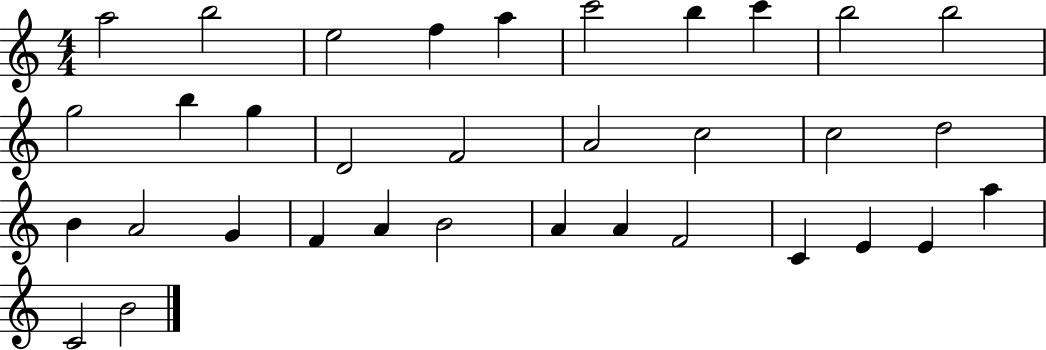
X:1
T:
M:4/4
L:1/8
K:C
a4 b4 | e4 f2 a2 | c'4 b2 c'2 | b4 b4 |
g4 b2 g2 | D4 F4 | A4 c4 | c4 d4 |
B2 A4 G2 | F2 A2 B4 | A2 A2 F4 | C2 E2 E2 a2 |
C4 B4 |]